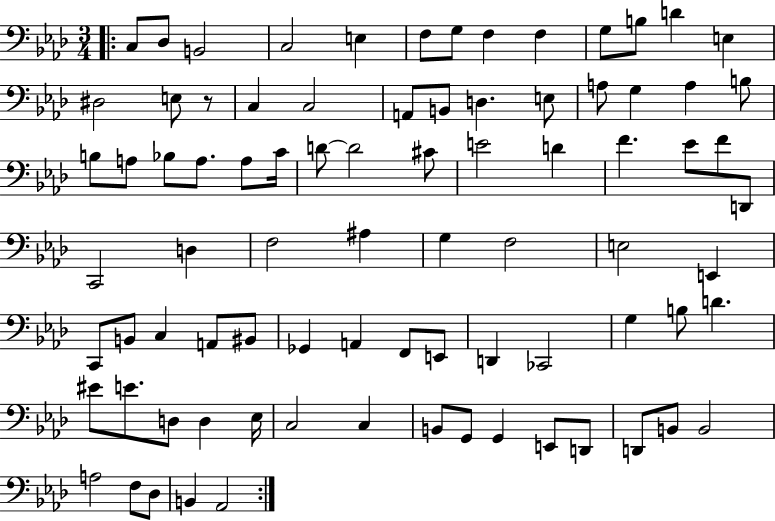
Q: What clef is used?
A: bass